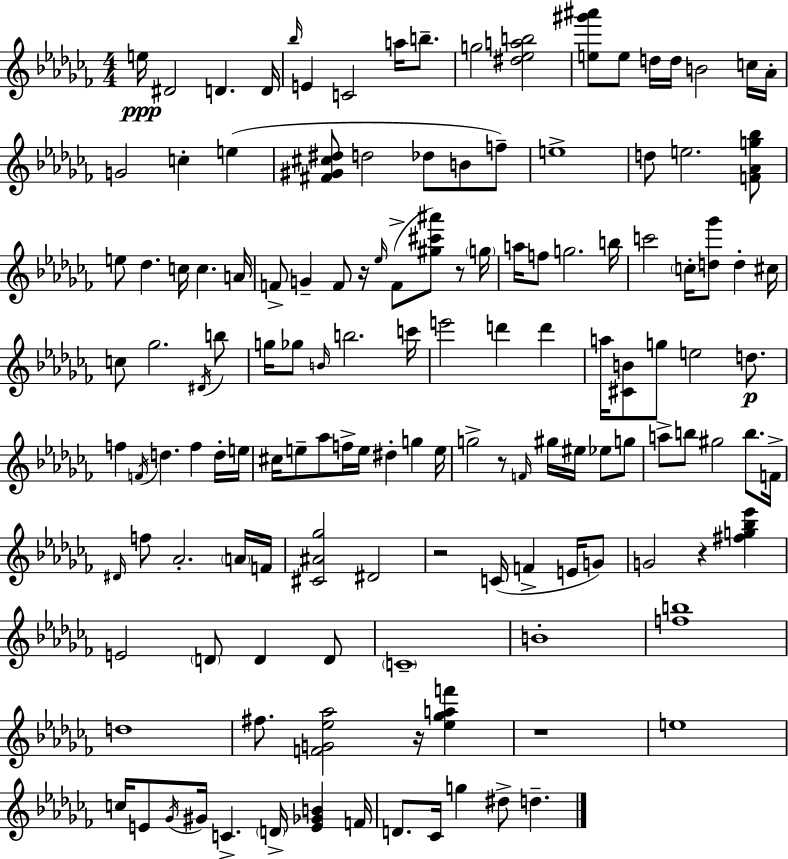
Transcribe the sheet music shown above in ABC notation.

X:1
T:
M:4/4
L:1/8
K:Abm
!ppp!=e/2 ^D4 =D3 =D/2 | {b/2} =E2 =C4 =a/2 !tenuto!=b3/2 | =g4 [^de=a=b]4 | [=e^g'^a'] =e =d/2 =d/2 =B4 =c/2 ._A/2 |
=G4 .=c2 (=e2 | [^F^G^c^d] =d4 _d =B !tenuto!=f) | !accent!=e8 | =d =e6 [=FA=gb] |
=e d3 =c/2 =c3 =A/2 | !accent!=F !tenuto!=G2 =F z/2 {e/2} (!accent!=F [^g^c'^a']) z =g/2 | =a/2 =f =g6 =b/2 | =c'4 .=c/2 [=dg'] .=d2 ^c/2 |
=c g6 {/^D/2} =b | =g/2 _g {=B/2} =b6 =c'/2 | =e'4 =d'2 =d'2 | =a/2 [^C=B] =g =e4 !p!=d3/2 |
=f2 {/=F/2} =d3 =f2 .=d/2 =e/2 | ^c/2 !tenuto!=e a !accent!=f/2 =e/2 .^d2 =g2 =e/2 | !accent!=g4 z {=F/2} ^g/2 ^e/2 _e =g | !accent!=a =b ^g4 =b3/2 !accent!=F/2 |
{^D/2} =f .A6 =A/2 =F/2 | [^C^Ag]4 ^D4 | z4 (=C/2 !accent!=F2 =E/2 =G) | =G4 z2 [^f=gbe']2 |
=E4 =D =D2 =D | !tenuto!=C8 | .=B8 | [=f=b]8 |
=d8 | ^f3/2 [=F=Gea]4 z/2 [e_g=a=f']2 | z8 | =e8 |
=c/2 =E {/G/2} ^G/2 !accent!=C3 !accent!=D/2 [=E_G=B]2 =F/2 | =D3/2 C/2 =g2 !accent!^d !tenuto!=d3 |]